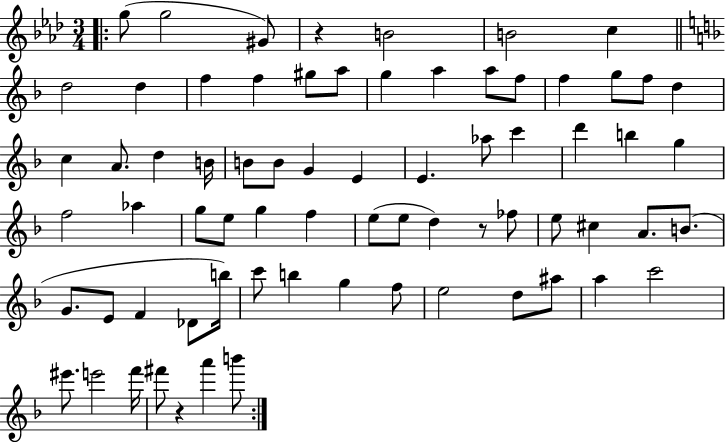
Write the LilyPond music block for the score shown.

{
  \clef treble
  \numericTimeSignature
  \time 3/4
  \key aes \major
  \repeat volta 2 { \bar ".|:" g''8( g''2 gis'8) | r4 b'2 | b'2 c''4 | \bar "||" \break \key d \minor d''2 d''4 | f''4 f''4 gis''8 a''8 | g''4 a''4 a''8 f''8 | f''4 g''8 f''8 d''4 | \break c''4 a'8. d''4 b'16 | b'8 b'8 g'4 e'4 | e'4. aes''8 c'''4 | d'''4 b''4 g''4 | \break f''2 aes''4 | g''8 e''8 g''4 f''4 | e''8( e''8 d''4) r8 fes''8 | e''8 cis''4 a'8. b'8.( | \break g'8. e'8 f'4 des'8 b''16) | c'''8 b''4 g''4 f''8 | e''2 d''8 ais''8 | a''4 c'''2 | \break eis'''8. e'''2 f'''16 | fis'''8 r4 a'''4 b'''8 | }
}